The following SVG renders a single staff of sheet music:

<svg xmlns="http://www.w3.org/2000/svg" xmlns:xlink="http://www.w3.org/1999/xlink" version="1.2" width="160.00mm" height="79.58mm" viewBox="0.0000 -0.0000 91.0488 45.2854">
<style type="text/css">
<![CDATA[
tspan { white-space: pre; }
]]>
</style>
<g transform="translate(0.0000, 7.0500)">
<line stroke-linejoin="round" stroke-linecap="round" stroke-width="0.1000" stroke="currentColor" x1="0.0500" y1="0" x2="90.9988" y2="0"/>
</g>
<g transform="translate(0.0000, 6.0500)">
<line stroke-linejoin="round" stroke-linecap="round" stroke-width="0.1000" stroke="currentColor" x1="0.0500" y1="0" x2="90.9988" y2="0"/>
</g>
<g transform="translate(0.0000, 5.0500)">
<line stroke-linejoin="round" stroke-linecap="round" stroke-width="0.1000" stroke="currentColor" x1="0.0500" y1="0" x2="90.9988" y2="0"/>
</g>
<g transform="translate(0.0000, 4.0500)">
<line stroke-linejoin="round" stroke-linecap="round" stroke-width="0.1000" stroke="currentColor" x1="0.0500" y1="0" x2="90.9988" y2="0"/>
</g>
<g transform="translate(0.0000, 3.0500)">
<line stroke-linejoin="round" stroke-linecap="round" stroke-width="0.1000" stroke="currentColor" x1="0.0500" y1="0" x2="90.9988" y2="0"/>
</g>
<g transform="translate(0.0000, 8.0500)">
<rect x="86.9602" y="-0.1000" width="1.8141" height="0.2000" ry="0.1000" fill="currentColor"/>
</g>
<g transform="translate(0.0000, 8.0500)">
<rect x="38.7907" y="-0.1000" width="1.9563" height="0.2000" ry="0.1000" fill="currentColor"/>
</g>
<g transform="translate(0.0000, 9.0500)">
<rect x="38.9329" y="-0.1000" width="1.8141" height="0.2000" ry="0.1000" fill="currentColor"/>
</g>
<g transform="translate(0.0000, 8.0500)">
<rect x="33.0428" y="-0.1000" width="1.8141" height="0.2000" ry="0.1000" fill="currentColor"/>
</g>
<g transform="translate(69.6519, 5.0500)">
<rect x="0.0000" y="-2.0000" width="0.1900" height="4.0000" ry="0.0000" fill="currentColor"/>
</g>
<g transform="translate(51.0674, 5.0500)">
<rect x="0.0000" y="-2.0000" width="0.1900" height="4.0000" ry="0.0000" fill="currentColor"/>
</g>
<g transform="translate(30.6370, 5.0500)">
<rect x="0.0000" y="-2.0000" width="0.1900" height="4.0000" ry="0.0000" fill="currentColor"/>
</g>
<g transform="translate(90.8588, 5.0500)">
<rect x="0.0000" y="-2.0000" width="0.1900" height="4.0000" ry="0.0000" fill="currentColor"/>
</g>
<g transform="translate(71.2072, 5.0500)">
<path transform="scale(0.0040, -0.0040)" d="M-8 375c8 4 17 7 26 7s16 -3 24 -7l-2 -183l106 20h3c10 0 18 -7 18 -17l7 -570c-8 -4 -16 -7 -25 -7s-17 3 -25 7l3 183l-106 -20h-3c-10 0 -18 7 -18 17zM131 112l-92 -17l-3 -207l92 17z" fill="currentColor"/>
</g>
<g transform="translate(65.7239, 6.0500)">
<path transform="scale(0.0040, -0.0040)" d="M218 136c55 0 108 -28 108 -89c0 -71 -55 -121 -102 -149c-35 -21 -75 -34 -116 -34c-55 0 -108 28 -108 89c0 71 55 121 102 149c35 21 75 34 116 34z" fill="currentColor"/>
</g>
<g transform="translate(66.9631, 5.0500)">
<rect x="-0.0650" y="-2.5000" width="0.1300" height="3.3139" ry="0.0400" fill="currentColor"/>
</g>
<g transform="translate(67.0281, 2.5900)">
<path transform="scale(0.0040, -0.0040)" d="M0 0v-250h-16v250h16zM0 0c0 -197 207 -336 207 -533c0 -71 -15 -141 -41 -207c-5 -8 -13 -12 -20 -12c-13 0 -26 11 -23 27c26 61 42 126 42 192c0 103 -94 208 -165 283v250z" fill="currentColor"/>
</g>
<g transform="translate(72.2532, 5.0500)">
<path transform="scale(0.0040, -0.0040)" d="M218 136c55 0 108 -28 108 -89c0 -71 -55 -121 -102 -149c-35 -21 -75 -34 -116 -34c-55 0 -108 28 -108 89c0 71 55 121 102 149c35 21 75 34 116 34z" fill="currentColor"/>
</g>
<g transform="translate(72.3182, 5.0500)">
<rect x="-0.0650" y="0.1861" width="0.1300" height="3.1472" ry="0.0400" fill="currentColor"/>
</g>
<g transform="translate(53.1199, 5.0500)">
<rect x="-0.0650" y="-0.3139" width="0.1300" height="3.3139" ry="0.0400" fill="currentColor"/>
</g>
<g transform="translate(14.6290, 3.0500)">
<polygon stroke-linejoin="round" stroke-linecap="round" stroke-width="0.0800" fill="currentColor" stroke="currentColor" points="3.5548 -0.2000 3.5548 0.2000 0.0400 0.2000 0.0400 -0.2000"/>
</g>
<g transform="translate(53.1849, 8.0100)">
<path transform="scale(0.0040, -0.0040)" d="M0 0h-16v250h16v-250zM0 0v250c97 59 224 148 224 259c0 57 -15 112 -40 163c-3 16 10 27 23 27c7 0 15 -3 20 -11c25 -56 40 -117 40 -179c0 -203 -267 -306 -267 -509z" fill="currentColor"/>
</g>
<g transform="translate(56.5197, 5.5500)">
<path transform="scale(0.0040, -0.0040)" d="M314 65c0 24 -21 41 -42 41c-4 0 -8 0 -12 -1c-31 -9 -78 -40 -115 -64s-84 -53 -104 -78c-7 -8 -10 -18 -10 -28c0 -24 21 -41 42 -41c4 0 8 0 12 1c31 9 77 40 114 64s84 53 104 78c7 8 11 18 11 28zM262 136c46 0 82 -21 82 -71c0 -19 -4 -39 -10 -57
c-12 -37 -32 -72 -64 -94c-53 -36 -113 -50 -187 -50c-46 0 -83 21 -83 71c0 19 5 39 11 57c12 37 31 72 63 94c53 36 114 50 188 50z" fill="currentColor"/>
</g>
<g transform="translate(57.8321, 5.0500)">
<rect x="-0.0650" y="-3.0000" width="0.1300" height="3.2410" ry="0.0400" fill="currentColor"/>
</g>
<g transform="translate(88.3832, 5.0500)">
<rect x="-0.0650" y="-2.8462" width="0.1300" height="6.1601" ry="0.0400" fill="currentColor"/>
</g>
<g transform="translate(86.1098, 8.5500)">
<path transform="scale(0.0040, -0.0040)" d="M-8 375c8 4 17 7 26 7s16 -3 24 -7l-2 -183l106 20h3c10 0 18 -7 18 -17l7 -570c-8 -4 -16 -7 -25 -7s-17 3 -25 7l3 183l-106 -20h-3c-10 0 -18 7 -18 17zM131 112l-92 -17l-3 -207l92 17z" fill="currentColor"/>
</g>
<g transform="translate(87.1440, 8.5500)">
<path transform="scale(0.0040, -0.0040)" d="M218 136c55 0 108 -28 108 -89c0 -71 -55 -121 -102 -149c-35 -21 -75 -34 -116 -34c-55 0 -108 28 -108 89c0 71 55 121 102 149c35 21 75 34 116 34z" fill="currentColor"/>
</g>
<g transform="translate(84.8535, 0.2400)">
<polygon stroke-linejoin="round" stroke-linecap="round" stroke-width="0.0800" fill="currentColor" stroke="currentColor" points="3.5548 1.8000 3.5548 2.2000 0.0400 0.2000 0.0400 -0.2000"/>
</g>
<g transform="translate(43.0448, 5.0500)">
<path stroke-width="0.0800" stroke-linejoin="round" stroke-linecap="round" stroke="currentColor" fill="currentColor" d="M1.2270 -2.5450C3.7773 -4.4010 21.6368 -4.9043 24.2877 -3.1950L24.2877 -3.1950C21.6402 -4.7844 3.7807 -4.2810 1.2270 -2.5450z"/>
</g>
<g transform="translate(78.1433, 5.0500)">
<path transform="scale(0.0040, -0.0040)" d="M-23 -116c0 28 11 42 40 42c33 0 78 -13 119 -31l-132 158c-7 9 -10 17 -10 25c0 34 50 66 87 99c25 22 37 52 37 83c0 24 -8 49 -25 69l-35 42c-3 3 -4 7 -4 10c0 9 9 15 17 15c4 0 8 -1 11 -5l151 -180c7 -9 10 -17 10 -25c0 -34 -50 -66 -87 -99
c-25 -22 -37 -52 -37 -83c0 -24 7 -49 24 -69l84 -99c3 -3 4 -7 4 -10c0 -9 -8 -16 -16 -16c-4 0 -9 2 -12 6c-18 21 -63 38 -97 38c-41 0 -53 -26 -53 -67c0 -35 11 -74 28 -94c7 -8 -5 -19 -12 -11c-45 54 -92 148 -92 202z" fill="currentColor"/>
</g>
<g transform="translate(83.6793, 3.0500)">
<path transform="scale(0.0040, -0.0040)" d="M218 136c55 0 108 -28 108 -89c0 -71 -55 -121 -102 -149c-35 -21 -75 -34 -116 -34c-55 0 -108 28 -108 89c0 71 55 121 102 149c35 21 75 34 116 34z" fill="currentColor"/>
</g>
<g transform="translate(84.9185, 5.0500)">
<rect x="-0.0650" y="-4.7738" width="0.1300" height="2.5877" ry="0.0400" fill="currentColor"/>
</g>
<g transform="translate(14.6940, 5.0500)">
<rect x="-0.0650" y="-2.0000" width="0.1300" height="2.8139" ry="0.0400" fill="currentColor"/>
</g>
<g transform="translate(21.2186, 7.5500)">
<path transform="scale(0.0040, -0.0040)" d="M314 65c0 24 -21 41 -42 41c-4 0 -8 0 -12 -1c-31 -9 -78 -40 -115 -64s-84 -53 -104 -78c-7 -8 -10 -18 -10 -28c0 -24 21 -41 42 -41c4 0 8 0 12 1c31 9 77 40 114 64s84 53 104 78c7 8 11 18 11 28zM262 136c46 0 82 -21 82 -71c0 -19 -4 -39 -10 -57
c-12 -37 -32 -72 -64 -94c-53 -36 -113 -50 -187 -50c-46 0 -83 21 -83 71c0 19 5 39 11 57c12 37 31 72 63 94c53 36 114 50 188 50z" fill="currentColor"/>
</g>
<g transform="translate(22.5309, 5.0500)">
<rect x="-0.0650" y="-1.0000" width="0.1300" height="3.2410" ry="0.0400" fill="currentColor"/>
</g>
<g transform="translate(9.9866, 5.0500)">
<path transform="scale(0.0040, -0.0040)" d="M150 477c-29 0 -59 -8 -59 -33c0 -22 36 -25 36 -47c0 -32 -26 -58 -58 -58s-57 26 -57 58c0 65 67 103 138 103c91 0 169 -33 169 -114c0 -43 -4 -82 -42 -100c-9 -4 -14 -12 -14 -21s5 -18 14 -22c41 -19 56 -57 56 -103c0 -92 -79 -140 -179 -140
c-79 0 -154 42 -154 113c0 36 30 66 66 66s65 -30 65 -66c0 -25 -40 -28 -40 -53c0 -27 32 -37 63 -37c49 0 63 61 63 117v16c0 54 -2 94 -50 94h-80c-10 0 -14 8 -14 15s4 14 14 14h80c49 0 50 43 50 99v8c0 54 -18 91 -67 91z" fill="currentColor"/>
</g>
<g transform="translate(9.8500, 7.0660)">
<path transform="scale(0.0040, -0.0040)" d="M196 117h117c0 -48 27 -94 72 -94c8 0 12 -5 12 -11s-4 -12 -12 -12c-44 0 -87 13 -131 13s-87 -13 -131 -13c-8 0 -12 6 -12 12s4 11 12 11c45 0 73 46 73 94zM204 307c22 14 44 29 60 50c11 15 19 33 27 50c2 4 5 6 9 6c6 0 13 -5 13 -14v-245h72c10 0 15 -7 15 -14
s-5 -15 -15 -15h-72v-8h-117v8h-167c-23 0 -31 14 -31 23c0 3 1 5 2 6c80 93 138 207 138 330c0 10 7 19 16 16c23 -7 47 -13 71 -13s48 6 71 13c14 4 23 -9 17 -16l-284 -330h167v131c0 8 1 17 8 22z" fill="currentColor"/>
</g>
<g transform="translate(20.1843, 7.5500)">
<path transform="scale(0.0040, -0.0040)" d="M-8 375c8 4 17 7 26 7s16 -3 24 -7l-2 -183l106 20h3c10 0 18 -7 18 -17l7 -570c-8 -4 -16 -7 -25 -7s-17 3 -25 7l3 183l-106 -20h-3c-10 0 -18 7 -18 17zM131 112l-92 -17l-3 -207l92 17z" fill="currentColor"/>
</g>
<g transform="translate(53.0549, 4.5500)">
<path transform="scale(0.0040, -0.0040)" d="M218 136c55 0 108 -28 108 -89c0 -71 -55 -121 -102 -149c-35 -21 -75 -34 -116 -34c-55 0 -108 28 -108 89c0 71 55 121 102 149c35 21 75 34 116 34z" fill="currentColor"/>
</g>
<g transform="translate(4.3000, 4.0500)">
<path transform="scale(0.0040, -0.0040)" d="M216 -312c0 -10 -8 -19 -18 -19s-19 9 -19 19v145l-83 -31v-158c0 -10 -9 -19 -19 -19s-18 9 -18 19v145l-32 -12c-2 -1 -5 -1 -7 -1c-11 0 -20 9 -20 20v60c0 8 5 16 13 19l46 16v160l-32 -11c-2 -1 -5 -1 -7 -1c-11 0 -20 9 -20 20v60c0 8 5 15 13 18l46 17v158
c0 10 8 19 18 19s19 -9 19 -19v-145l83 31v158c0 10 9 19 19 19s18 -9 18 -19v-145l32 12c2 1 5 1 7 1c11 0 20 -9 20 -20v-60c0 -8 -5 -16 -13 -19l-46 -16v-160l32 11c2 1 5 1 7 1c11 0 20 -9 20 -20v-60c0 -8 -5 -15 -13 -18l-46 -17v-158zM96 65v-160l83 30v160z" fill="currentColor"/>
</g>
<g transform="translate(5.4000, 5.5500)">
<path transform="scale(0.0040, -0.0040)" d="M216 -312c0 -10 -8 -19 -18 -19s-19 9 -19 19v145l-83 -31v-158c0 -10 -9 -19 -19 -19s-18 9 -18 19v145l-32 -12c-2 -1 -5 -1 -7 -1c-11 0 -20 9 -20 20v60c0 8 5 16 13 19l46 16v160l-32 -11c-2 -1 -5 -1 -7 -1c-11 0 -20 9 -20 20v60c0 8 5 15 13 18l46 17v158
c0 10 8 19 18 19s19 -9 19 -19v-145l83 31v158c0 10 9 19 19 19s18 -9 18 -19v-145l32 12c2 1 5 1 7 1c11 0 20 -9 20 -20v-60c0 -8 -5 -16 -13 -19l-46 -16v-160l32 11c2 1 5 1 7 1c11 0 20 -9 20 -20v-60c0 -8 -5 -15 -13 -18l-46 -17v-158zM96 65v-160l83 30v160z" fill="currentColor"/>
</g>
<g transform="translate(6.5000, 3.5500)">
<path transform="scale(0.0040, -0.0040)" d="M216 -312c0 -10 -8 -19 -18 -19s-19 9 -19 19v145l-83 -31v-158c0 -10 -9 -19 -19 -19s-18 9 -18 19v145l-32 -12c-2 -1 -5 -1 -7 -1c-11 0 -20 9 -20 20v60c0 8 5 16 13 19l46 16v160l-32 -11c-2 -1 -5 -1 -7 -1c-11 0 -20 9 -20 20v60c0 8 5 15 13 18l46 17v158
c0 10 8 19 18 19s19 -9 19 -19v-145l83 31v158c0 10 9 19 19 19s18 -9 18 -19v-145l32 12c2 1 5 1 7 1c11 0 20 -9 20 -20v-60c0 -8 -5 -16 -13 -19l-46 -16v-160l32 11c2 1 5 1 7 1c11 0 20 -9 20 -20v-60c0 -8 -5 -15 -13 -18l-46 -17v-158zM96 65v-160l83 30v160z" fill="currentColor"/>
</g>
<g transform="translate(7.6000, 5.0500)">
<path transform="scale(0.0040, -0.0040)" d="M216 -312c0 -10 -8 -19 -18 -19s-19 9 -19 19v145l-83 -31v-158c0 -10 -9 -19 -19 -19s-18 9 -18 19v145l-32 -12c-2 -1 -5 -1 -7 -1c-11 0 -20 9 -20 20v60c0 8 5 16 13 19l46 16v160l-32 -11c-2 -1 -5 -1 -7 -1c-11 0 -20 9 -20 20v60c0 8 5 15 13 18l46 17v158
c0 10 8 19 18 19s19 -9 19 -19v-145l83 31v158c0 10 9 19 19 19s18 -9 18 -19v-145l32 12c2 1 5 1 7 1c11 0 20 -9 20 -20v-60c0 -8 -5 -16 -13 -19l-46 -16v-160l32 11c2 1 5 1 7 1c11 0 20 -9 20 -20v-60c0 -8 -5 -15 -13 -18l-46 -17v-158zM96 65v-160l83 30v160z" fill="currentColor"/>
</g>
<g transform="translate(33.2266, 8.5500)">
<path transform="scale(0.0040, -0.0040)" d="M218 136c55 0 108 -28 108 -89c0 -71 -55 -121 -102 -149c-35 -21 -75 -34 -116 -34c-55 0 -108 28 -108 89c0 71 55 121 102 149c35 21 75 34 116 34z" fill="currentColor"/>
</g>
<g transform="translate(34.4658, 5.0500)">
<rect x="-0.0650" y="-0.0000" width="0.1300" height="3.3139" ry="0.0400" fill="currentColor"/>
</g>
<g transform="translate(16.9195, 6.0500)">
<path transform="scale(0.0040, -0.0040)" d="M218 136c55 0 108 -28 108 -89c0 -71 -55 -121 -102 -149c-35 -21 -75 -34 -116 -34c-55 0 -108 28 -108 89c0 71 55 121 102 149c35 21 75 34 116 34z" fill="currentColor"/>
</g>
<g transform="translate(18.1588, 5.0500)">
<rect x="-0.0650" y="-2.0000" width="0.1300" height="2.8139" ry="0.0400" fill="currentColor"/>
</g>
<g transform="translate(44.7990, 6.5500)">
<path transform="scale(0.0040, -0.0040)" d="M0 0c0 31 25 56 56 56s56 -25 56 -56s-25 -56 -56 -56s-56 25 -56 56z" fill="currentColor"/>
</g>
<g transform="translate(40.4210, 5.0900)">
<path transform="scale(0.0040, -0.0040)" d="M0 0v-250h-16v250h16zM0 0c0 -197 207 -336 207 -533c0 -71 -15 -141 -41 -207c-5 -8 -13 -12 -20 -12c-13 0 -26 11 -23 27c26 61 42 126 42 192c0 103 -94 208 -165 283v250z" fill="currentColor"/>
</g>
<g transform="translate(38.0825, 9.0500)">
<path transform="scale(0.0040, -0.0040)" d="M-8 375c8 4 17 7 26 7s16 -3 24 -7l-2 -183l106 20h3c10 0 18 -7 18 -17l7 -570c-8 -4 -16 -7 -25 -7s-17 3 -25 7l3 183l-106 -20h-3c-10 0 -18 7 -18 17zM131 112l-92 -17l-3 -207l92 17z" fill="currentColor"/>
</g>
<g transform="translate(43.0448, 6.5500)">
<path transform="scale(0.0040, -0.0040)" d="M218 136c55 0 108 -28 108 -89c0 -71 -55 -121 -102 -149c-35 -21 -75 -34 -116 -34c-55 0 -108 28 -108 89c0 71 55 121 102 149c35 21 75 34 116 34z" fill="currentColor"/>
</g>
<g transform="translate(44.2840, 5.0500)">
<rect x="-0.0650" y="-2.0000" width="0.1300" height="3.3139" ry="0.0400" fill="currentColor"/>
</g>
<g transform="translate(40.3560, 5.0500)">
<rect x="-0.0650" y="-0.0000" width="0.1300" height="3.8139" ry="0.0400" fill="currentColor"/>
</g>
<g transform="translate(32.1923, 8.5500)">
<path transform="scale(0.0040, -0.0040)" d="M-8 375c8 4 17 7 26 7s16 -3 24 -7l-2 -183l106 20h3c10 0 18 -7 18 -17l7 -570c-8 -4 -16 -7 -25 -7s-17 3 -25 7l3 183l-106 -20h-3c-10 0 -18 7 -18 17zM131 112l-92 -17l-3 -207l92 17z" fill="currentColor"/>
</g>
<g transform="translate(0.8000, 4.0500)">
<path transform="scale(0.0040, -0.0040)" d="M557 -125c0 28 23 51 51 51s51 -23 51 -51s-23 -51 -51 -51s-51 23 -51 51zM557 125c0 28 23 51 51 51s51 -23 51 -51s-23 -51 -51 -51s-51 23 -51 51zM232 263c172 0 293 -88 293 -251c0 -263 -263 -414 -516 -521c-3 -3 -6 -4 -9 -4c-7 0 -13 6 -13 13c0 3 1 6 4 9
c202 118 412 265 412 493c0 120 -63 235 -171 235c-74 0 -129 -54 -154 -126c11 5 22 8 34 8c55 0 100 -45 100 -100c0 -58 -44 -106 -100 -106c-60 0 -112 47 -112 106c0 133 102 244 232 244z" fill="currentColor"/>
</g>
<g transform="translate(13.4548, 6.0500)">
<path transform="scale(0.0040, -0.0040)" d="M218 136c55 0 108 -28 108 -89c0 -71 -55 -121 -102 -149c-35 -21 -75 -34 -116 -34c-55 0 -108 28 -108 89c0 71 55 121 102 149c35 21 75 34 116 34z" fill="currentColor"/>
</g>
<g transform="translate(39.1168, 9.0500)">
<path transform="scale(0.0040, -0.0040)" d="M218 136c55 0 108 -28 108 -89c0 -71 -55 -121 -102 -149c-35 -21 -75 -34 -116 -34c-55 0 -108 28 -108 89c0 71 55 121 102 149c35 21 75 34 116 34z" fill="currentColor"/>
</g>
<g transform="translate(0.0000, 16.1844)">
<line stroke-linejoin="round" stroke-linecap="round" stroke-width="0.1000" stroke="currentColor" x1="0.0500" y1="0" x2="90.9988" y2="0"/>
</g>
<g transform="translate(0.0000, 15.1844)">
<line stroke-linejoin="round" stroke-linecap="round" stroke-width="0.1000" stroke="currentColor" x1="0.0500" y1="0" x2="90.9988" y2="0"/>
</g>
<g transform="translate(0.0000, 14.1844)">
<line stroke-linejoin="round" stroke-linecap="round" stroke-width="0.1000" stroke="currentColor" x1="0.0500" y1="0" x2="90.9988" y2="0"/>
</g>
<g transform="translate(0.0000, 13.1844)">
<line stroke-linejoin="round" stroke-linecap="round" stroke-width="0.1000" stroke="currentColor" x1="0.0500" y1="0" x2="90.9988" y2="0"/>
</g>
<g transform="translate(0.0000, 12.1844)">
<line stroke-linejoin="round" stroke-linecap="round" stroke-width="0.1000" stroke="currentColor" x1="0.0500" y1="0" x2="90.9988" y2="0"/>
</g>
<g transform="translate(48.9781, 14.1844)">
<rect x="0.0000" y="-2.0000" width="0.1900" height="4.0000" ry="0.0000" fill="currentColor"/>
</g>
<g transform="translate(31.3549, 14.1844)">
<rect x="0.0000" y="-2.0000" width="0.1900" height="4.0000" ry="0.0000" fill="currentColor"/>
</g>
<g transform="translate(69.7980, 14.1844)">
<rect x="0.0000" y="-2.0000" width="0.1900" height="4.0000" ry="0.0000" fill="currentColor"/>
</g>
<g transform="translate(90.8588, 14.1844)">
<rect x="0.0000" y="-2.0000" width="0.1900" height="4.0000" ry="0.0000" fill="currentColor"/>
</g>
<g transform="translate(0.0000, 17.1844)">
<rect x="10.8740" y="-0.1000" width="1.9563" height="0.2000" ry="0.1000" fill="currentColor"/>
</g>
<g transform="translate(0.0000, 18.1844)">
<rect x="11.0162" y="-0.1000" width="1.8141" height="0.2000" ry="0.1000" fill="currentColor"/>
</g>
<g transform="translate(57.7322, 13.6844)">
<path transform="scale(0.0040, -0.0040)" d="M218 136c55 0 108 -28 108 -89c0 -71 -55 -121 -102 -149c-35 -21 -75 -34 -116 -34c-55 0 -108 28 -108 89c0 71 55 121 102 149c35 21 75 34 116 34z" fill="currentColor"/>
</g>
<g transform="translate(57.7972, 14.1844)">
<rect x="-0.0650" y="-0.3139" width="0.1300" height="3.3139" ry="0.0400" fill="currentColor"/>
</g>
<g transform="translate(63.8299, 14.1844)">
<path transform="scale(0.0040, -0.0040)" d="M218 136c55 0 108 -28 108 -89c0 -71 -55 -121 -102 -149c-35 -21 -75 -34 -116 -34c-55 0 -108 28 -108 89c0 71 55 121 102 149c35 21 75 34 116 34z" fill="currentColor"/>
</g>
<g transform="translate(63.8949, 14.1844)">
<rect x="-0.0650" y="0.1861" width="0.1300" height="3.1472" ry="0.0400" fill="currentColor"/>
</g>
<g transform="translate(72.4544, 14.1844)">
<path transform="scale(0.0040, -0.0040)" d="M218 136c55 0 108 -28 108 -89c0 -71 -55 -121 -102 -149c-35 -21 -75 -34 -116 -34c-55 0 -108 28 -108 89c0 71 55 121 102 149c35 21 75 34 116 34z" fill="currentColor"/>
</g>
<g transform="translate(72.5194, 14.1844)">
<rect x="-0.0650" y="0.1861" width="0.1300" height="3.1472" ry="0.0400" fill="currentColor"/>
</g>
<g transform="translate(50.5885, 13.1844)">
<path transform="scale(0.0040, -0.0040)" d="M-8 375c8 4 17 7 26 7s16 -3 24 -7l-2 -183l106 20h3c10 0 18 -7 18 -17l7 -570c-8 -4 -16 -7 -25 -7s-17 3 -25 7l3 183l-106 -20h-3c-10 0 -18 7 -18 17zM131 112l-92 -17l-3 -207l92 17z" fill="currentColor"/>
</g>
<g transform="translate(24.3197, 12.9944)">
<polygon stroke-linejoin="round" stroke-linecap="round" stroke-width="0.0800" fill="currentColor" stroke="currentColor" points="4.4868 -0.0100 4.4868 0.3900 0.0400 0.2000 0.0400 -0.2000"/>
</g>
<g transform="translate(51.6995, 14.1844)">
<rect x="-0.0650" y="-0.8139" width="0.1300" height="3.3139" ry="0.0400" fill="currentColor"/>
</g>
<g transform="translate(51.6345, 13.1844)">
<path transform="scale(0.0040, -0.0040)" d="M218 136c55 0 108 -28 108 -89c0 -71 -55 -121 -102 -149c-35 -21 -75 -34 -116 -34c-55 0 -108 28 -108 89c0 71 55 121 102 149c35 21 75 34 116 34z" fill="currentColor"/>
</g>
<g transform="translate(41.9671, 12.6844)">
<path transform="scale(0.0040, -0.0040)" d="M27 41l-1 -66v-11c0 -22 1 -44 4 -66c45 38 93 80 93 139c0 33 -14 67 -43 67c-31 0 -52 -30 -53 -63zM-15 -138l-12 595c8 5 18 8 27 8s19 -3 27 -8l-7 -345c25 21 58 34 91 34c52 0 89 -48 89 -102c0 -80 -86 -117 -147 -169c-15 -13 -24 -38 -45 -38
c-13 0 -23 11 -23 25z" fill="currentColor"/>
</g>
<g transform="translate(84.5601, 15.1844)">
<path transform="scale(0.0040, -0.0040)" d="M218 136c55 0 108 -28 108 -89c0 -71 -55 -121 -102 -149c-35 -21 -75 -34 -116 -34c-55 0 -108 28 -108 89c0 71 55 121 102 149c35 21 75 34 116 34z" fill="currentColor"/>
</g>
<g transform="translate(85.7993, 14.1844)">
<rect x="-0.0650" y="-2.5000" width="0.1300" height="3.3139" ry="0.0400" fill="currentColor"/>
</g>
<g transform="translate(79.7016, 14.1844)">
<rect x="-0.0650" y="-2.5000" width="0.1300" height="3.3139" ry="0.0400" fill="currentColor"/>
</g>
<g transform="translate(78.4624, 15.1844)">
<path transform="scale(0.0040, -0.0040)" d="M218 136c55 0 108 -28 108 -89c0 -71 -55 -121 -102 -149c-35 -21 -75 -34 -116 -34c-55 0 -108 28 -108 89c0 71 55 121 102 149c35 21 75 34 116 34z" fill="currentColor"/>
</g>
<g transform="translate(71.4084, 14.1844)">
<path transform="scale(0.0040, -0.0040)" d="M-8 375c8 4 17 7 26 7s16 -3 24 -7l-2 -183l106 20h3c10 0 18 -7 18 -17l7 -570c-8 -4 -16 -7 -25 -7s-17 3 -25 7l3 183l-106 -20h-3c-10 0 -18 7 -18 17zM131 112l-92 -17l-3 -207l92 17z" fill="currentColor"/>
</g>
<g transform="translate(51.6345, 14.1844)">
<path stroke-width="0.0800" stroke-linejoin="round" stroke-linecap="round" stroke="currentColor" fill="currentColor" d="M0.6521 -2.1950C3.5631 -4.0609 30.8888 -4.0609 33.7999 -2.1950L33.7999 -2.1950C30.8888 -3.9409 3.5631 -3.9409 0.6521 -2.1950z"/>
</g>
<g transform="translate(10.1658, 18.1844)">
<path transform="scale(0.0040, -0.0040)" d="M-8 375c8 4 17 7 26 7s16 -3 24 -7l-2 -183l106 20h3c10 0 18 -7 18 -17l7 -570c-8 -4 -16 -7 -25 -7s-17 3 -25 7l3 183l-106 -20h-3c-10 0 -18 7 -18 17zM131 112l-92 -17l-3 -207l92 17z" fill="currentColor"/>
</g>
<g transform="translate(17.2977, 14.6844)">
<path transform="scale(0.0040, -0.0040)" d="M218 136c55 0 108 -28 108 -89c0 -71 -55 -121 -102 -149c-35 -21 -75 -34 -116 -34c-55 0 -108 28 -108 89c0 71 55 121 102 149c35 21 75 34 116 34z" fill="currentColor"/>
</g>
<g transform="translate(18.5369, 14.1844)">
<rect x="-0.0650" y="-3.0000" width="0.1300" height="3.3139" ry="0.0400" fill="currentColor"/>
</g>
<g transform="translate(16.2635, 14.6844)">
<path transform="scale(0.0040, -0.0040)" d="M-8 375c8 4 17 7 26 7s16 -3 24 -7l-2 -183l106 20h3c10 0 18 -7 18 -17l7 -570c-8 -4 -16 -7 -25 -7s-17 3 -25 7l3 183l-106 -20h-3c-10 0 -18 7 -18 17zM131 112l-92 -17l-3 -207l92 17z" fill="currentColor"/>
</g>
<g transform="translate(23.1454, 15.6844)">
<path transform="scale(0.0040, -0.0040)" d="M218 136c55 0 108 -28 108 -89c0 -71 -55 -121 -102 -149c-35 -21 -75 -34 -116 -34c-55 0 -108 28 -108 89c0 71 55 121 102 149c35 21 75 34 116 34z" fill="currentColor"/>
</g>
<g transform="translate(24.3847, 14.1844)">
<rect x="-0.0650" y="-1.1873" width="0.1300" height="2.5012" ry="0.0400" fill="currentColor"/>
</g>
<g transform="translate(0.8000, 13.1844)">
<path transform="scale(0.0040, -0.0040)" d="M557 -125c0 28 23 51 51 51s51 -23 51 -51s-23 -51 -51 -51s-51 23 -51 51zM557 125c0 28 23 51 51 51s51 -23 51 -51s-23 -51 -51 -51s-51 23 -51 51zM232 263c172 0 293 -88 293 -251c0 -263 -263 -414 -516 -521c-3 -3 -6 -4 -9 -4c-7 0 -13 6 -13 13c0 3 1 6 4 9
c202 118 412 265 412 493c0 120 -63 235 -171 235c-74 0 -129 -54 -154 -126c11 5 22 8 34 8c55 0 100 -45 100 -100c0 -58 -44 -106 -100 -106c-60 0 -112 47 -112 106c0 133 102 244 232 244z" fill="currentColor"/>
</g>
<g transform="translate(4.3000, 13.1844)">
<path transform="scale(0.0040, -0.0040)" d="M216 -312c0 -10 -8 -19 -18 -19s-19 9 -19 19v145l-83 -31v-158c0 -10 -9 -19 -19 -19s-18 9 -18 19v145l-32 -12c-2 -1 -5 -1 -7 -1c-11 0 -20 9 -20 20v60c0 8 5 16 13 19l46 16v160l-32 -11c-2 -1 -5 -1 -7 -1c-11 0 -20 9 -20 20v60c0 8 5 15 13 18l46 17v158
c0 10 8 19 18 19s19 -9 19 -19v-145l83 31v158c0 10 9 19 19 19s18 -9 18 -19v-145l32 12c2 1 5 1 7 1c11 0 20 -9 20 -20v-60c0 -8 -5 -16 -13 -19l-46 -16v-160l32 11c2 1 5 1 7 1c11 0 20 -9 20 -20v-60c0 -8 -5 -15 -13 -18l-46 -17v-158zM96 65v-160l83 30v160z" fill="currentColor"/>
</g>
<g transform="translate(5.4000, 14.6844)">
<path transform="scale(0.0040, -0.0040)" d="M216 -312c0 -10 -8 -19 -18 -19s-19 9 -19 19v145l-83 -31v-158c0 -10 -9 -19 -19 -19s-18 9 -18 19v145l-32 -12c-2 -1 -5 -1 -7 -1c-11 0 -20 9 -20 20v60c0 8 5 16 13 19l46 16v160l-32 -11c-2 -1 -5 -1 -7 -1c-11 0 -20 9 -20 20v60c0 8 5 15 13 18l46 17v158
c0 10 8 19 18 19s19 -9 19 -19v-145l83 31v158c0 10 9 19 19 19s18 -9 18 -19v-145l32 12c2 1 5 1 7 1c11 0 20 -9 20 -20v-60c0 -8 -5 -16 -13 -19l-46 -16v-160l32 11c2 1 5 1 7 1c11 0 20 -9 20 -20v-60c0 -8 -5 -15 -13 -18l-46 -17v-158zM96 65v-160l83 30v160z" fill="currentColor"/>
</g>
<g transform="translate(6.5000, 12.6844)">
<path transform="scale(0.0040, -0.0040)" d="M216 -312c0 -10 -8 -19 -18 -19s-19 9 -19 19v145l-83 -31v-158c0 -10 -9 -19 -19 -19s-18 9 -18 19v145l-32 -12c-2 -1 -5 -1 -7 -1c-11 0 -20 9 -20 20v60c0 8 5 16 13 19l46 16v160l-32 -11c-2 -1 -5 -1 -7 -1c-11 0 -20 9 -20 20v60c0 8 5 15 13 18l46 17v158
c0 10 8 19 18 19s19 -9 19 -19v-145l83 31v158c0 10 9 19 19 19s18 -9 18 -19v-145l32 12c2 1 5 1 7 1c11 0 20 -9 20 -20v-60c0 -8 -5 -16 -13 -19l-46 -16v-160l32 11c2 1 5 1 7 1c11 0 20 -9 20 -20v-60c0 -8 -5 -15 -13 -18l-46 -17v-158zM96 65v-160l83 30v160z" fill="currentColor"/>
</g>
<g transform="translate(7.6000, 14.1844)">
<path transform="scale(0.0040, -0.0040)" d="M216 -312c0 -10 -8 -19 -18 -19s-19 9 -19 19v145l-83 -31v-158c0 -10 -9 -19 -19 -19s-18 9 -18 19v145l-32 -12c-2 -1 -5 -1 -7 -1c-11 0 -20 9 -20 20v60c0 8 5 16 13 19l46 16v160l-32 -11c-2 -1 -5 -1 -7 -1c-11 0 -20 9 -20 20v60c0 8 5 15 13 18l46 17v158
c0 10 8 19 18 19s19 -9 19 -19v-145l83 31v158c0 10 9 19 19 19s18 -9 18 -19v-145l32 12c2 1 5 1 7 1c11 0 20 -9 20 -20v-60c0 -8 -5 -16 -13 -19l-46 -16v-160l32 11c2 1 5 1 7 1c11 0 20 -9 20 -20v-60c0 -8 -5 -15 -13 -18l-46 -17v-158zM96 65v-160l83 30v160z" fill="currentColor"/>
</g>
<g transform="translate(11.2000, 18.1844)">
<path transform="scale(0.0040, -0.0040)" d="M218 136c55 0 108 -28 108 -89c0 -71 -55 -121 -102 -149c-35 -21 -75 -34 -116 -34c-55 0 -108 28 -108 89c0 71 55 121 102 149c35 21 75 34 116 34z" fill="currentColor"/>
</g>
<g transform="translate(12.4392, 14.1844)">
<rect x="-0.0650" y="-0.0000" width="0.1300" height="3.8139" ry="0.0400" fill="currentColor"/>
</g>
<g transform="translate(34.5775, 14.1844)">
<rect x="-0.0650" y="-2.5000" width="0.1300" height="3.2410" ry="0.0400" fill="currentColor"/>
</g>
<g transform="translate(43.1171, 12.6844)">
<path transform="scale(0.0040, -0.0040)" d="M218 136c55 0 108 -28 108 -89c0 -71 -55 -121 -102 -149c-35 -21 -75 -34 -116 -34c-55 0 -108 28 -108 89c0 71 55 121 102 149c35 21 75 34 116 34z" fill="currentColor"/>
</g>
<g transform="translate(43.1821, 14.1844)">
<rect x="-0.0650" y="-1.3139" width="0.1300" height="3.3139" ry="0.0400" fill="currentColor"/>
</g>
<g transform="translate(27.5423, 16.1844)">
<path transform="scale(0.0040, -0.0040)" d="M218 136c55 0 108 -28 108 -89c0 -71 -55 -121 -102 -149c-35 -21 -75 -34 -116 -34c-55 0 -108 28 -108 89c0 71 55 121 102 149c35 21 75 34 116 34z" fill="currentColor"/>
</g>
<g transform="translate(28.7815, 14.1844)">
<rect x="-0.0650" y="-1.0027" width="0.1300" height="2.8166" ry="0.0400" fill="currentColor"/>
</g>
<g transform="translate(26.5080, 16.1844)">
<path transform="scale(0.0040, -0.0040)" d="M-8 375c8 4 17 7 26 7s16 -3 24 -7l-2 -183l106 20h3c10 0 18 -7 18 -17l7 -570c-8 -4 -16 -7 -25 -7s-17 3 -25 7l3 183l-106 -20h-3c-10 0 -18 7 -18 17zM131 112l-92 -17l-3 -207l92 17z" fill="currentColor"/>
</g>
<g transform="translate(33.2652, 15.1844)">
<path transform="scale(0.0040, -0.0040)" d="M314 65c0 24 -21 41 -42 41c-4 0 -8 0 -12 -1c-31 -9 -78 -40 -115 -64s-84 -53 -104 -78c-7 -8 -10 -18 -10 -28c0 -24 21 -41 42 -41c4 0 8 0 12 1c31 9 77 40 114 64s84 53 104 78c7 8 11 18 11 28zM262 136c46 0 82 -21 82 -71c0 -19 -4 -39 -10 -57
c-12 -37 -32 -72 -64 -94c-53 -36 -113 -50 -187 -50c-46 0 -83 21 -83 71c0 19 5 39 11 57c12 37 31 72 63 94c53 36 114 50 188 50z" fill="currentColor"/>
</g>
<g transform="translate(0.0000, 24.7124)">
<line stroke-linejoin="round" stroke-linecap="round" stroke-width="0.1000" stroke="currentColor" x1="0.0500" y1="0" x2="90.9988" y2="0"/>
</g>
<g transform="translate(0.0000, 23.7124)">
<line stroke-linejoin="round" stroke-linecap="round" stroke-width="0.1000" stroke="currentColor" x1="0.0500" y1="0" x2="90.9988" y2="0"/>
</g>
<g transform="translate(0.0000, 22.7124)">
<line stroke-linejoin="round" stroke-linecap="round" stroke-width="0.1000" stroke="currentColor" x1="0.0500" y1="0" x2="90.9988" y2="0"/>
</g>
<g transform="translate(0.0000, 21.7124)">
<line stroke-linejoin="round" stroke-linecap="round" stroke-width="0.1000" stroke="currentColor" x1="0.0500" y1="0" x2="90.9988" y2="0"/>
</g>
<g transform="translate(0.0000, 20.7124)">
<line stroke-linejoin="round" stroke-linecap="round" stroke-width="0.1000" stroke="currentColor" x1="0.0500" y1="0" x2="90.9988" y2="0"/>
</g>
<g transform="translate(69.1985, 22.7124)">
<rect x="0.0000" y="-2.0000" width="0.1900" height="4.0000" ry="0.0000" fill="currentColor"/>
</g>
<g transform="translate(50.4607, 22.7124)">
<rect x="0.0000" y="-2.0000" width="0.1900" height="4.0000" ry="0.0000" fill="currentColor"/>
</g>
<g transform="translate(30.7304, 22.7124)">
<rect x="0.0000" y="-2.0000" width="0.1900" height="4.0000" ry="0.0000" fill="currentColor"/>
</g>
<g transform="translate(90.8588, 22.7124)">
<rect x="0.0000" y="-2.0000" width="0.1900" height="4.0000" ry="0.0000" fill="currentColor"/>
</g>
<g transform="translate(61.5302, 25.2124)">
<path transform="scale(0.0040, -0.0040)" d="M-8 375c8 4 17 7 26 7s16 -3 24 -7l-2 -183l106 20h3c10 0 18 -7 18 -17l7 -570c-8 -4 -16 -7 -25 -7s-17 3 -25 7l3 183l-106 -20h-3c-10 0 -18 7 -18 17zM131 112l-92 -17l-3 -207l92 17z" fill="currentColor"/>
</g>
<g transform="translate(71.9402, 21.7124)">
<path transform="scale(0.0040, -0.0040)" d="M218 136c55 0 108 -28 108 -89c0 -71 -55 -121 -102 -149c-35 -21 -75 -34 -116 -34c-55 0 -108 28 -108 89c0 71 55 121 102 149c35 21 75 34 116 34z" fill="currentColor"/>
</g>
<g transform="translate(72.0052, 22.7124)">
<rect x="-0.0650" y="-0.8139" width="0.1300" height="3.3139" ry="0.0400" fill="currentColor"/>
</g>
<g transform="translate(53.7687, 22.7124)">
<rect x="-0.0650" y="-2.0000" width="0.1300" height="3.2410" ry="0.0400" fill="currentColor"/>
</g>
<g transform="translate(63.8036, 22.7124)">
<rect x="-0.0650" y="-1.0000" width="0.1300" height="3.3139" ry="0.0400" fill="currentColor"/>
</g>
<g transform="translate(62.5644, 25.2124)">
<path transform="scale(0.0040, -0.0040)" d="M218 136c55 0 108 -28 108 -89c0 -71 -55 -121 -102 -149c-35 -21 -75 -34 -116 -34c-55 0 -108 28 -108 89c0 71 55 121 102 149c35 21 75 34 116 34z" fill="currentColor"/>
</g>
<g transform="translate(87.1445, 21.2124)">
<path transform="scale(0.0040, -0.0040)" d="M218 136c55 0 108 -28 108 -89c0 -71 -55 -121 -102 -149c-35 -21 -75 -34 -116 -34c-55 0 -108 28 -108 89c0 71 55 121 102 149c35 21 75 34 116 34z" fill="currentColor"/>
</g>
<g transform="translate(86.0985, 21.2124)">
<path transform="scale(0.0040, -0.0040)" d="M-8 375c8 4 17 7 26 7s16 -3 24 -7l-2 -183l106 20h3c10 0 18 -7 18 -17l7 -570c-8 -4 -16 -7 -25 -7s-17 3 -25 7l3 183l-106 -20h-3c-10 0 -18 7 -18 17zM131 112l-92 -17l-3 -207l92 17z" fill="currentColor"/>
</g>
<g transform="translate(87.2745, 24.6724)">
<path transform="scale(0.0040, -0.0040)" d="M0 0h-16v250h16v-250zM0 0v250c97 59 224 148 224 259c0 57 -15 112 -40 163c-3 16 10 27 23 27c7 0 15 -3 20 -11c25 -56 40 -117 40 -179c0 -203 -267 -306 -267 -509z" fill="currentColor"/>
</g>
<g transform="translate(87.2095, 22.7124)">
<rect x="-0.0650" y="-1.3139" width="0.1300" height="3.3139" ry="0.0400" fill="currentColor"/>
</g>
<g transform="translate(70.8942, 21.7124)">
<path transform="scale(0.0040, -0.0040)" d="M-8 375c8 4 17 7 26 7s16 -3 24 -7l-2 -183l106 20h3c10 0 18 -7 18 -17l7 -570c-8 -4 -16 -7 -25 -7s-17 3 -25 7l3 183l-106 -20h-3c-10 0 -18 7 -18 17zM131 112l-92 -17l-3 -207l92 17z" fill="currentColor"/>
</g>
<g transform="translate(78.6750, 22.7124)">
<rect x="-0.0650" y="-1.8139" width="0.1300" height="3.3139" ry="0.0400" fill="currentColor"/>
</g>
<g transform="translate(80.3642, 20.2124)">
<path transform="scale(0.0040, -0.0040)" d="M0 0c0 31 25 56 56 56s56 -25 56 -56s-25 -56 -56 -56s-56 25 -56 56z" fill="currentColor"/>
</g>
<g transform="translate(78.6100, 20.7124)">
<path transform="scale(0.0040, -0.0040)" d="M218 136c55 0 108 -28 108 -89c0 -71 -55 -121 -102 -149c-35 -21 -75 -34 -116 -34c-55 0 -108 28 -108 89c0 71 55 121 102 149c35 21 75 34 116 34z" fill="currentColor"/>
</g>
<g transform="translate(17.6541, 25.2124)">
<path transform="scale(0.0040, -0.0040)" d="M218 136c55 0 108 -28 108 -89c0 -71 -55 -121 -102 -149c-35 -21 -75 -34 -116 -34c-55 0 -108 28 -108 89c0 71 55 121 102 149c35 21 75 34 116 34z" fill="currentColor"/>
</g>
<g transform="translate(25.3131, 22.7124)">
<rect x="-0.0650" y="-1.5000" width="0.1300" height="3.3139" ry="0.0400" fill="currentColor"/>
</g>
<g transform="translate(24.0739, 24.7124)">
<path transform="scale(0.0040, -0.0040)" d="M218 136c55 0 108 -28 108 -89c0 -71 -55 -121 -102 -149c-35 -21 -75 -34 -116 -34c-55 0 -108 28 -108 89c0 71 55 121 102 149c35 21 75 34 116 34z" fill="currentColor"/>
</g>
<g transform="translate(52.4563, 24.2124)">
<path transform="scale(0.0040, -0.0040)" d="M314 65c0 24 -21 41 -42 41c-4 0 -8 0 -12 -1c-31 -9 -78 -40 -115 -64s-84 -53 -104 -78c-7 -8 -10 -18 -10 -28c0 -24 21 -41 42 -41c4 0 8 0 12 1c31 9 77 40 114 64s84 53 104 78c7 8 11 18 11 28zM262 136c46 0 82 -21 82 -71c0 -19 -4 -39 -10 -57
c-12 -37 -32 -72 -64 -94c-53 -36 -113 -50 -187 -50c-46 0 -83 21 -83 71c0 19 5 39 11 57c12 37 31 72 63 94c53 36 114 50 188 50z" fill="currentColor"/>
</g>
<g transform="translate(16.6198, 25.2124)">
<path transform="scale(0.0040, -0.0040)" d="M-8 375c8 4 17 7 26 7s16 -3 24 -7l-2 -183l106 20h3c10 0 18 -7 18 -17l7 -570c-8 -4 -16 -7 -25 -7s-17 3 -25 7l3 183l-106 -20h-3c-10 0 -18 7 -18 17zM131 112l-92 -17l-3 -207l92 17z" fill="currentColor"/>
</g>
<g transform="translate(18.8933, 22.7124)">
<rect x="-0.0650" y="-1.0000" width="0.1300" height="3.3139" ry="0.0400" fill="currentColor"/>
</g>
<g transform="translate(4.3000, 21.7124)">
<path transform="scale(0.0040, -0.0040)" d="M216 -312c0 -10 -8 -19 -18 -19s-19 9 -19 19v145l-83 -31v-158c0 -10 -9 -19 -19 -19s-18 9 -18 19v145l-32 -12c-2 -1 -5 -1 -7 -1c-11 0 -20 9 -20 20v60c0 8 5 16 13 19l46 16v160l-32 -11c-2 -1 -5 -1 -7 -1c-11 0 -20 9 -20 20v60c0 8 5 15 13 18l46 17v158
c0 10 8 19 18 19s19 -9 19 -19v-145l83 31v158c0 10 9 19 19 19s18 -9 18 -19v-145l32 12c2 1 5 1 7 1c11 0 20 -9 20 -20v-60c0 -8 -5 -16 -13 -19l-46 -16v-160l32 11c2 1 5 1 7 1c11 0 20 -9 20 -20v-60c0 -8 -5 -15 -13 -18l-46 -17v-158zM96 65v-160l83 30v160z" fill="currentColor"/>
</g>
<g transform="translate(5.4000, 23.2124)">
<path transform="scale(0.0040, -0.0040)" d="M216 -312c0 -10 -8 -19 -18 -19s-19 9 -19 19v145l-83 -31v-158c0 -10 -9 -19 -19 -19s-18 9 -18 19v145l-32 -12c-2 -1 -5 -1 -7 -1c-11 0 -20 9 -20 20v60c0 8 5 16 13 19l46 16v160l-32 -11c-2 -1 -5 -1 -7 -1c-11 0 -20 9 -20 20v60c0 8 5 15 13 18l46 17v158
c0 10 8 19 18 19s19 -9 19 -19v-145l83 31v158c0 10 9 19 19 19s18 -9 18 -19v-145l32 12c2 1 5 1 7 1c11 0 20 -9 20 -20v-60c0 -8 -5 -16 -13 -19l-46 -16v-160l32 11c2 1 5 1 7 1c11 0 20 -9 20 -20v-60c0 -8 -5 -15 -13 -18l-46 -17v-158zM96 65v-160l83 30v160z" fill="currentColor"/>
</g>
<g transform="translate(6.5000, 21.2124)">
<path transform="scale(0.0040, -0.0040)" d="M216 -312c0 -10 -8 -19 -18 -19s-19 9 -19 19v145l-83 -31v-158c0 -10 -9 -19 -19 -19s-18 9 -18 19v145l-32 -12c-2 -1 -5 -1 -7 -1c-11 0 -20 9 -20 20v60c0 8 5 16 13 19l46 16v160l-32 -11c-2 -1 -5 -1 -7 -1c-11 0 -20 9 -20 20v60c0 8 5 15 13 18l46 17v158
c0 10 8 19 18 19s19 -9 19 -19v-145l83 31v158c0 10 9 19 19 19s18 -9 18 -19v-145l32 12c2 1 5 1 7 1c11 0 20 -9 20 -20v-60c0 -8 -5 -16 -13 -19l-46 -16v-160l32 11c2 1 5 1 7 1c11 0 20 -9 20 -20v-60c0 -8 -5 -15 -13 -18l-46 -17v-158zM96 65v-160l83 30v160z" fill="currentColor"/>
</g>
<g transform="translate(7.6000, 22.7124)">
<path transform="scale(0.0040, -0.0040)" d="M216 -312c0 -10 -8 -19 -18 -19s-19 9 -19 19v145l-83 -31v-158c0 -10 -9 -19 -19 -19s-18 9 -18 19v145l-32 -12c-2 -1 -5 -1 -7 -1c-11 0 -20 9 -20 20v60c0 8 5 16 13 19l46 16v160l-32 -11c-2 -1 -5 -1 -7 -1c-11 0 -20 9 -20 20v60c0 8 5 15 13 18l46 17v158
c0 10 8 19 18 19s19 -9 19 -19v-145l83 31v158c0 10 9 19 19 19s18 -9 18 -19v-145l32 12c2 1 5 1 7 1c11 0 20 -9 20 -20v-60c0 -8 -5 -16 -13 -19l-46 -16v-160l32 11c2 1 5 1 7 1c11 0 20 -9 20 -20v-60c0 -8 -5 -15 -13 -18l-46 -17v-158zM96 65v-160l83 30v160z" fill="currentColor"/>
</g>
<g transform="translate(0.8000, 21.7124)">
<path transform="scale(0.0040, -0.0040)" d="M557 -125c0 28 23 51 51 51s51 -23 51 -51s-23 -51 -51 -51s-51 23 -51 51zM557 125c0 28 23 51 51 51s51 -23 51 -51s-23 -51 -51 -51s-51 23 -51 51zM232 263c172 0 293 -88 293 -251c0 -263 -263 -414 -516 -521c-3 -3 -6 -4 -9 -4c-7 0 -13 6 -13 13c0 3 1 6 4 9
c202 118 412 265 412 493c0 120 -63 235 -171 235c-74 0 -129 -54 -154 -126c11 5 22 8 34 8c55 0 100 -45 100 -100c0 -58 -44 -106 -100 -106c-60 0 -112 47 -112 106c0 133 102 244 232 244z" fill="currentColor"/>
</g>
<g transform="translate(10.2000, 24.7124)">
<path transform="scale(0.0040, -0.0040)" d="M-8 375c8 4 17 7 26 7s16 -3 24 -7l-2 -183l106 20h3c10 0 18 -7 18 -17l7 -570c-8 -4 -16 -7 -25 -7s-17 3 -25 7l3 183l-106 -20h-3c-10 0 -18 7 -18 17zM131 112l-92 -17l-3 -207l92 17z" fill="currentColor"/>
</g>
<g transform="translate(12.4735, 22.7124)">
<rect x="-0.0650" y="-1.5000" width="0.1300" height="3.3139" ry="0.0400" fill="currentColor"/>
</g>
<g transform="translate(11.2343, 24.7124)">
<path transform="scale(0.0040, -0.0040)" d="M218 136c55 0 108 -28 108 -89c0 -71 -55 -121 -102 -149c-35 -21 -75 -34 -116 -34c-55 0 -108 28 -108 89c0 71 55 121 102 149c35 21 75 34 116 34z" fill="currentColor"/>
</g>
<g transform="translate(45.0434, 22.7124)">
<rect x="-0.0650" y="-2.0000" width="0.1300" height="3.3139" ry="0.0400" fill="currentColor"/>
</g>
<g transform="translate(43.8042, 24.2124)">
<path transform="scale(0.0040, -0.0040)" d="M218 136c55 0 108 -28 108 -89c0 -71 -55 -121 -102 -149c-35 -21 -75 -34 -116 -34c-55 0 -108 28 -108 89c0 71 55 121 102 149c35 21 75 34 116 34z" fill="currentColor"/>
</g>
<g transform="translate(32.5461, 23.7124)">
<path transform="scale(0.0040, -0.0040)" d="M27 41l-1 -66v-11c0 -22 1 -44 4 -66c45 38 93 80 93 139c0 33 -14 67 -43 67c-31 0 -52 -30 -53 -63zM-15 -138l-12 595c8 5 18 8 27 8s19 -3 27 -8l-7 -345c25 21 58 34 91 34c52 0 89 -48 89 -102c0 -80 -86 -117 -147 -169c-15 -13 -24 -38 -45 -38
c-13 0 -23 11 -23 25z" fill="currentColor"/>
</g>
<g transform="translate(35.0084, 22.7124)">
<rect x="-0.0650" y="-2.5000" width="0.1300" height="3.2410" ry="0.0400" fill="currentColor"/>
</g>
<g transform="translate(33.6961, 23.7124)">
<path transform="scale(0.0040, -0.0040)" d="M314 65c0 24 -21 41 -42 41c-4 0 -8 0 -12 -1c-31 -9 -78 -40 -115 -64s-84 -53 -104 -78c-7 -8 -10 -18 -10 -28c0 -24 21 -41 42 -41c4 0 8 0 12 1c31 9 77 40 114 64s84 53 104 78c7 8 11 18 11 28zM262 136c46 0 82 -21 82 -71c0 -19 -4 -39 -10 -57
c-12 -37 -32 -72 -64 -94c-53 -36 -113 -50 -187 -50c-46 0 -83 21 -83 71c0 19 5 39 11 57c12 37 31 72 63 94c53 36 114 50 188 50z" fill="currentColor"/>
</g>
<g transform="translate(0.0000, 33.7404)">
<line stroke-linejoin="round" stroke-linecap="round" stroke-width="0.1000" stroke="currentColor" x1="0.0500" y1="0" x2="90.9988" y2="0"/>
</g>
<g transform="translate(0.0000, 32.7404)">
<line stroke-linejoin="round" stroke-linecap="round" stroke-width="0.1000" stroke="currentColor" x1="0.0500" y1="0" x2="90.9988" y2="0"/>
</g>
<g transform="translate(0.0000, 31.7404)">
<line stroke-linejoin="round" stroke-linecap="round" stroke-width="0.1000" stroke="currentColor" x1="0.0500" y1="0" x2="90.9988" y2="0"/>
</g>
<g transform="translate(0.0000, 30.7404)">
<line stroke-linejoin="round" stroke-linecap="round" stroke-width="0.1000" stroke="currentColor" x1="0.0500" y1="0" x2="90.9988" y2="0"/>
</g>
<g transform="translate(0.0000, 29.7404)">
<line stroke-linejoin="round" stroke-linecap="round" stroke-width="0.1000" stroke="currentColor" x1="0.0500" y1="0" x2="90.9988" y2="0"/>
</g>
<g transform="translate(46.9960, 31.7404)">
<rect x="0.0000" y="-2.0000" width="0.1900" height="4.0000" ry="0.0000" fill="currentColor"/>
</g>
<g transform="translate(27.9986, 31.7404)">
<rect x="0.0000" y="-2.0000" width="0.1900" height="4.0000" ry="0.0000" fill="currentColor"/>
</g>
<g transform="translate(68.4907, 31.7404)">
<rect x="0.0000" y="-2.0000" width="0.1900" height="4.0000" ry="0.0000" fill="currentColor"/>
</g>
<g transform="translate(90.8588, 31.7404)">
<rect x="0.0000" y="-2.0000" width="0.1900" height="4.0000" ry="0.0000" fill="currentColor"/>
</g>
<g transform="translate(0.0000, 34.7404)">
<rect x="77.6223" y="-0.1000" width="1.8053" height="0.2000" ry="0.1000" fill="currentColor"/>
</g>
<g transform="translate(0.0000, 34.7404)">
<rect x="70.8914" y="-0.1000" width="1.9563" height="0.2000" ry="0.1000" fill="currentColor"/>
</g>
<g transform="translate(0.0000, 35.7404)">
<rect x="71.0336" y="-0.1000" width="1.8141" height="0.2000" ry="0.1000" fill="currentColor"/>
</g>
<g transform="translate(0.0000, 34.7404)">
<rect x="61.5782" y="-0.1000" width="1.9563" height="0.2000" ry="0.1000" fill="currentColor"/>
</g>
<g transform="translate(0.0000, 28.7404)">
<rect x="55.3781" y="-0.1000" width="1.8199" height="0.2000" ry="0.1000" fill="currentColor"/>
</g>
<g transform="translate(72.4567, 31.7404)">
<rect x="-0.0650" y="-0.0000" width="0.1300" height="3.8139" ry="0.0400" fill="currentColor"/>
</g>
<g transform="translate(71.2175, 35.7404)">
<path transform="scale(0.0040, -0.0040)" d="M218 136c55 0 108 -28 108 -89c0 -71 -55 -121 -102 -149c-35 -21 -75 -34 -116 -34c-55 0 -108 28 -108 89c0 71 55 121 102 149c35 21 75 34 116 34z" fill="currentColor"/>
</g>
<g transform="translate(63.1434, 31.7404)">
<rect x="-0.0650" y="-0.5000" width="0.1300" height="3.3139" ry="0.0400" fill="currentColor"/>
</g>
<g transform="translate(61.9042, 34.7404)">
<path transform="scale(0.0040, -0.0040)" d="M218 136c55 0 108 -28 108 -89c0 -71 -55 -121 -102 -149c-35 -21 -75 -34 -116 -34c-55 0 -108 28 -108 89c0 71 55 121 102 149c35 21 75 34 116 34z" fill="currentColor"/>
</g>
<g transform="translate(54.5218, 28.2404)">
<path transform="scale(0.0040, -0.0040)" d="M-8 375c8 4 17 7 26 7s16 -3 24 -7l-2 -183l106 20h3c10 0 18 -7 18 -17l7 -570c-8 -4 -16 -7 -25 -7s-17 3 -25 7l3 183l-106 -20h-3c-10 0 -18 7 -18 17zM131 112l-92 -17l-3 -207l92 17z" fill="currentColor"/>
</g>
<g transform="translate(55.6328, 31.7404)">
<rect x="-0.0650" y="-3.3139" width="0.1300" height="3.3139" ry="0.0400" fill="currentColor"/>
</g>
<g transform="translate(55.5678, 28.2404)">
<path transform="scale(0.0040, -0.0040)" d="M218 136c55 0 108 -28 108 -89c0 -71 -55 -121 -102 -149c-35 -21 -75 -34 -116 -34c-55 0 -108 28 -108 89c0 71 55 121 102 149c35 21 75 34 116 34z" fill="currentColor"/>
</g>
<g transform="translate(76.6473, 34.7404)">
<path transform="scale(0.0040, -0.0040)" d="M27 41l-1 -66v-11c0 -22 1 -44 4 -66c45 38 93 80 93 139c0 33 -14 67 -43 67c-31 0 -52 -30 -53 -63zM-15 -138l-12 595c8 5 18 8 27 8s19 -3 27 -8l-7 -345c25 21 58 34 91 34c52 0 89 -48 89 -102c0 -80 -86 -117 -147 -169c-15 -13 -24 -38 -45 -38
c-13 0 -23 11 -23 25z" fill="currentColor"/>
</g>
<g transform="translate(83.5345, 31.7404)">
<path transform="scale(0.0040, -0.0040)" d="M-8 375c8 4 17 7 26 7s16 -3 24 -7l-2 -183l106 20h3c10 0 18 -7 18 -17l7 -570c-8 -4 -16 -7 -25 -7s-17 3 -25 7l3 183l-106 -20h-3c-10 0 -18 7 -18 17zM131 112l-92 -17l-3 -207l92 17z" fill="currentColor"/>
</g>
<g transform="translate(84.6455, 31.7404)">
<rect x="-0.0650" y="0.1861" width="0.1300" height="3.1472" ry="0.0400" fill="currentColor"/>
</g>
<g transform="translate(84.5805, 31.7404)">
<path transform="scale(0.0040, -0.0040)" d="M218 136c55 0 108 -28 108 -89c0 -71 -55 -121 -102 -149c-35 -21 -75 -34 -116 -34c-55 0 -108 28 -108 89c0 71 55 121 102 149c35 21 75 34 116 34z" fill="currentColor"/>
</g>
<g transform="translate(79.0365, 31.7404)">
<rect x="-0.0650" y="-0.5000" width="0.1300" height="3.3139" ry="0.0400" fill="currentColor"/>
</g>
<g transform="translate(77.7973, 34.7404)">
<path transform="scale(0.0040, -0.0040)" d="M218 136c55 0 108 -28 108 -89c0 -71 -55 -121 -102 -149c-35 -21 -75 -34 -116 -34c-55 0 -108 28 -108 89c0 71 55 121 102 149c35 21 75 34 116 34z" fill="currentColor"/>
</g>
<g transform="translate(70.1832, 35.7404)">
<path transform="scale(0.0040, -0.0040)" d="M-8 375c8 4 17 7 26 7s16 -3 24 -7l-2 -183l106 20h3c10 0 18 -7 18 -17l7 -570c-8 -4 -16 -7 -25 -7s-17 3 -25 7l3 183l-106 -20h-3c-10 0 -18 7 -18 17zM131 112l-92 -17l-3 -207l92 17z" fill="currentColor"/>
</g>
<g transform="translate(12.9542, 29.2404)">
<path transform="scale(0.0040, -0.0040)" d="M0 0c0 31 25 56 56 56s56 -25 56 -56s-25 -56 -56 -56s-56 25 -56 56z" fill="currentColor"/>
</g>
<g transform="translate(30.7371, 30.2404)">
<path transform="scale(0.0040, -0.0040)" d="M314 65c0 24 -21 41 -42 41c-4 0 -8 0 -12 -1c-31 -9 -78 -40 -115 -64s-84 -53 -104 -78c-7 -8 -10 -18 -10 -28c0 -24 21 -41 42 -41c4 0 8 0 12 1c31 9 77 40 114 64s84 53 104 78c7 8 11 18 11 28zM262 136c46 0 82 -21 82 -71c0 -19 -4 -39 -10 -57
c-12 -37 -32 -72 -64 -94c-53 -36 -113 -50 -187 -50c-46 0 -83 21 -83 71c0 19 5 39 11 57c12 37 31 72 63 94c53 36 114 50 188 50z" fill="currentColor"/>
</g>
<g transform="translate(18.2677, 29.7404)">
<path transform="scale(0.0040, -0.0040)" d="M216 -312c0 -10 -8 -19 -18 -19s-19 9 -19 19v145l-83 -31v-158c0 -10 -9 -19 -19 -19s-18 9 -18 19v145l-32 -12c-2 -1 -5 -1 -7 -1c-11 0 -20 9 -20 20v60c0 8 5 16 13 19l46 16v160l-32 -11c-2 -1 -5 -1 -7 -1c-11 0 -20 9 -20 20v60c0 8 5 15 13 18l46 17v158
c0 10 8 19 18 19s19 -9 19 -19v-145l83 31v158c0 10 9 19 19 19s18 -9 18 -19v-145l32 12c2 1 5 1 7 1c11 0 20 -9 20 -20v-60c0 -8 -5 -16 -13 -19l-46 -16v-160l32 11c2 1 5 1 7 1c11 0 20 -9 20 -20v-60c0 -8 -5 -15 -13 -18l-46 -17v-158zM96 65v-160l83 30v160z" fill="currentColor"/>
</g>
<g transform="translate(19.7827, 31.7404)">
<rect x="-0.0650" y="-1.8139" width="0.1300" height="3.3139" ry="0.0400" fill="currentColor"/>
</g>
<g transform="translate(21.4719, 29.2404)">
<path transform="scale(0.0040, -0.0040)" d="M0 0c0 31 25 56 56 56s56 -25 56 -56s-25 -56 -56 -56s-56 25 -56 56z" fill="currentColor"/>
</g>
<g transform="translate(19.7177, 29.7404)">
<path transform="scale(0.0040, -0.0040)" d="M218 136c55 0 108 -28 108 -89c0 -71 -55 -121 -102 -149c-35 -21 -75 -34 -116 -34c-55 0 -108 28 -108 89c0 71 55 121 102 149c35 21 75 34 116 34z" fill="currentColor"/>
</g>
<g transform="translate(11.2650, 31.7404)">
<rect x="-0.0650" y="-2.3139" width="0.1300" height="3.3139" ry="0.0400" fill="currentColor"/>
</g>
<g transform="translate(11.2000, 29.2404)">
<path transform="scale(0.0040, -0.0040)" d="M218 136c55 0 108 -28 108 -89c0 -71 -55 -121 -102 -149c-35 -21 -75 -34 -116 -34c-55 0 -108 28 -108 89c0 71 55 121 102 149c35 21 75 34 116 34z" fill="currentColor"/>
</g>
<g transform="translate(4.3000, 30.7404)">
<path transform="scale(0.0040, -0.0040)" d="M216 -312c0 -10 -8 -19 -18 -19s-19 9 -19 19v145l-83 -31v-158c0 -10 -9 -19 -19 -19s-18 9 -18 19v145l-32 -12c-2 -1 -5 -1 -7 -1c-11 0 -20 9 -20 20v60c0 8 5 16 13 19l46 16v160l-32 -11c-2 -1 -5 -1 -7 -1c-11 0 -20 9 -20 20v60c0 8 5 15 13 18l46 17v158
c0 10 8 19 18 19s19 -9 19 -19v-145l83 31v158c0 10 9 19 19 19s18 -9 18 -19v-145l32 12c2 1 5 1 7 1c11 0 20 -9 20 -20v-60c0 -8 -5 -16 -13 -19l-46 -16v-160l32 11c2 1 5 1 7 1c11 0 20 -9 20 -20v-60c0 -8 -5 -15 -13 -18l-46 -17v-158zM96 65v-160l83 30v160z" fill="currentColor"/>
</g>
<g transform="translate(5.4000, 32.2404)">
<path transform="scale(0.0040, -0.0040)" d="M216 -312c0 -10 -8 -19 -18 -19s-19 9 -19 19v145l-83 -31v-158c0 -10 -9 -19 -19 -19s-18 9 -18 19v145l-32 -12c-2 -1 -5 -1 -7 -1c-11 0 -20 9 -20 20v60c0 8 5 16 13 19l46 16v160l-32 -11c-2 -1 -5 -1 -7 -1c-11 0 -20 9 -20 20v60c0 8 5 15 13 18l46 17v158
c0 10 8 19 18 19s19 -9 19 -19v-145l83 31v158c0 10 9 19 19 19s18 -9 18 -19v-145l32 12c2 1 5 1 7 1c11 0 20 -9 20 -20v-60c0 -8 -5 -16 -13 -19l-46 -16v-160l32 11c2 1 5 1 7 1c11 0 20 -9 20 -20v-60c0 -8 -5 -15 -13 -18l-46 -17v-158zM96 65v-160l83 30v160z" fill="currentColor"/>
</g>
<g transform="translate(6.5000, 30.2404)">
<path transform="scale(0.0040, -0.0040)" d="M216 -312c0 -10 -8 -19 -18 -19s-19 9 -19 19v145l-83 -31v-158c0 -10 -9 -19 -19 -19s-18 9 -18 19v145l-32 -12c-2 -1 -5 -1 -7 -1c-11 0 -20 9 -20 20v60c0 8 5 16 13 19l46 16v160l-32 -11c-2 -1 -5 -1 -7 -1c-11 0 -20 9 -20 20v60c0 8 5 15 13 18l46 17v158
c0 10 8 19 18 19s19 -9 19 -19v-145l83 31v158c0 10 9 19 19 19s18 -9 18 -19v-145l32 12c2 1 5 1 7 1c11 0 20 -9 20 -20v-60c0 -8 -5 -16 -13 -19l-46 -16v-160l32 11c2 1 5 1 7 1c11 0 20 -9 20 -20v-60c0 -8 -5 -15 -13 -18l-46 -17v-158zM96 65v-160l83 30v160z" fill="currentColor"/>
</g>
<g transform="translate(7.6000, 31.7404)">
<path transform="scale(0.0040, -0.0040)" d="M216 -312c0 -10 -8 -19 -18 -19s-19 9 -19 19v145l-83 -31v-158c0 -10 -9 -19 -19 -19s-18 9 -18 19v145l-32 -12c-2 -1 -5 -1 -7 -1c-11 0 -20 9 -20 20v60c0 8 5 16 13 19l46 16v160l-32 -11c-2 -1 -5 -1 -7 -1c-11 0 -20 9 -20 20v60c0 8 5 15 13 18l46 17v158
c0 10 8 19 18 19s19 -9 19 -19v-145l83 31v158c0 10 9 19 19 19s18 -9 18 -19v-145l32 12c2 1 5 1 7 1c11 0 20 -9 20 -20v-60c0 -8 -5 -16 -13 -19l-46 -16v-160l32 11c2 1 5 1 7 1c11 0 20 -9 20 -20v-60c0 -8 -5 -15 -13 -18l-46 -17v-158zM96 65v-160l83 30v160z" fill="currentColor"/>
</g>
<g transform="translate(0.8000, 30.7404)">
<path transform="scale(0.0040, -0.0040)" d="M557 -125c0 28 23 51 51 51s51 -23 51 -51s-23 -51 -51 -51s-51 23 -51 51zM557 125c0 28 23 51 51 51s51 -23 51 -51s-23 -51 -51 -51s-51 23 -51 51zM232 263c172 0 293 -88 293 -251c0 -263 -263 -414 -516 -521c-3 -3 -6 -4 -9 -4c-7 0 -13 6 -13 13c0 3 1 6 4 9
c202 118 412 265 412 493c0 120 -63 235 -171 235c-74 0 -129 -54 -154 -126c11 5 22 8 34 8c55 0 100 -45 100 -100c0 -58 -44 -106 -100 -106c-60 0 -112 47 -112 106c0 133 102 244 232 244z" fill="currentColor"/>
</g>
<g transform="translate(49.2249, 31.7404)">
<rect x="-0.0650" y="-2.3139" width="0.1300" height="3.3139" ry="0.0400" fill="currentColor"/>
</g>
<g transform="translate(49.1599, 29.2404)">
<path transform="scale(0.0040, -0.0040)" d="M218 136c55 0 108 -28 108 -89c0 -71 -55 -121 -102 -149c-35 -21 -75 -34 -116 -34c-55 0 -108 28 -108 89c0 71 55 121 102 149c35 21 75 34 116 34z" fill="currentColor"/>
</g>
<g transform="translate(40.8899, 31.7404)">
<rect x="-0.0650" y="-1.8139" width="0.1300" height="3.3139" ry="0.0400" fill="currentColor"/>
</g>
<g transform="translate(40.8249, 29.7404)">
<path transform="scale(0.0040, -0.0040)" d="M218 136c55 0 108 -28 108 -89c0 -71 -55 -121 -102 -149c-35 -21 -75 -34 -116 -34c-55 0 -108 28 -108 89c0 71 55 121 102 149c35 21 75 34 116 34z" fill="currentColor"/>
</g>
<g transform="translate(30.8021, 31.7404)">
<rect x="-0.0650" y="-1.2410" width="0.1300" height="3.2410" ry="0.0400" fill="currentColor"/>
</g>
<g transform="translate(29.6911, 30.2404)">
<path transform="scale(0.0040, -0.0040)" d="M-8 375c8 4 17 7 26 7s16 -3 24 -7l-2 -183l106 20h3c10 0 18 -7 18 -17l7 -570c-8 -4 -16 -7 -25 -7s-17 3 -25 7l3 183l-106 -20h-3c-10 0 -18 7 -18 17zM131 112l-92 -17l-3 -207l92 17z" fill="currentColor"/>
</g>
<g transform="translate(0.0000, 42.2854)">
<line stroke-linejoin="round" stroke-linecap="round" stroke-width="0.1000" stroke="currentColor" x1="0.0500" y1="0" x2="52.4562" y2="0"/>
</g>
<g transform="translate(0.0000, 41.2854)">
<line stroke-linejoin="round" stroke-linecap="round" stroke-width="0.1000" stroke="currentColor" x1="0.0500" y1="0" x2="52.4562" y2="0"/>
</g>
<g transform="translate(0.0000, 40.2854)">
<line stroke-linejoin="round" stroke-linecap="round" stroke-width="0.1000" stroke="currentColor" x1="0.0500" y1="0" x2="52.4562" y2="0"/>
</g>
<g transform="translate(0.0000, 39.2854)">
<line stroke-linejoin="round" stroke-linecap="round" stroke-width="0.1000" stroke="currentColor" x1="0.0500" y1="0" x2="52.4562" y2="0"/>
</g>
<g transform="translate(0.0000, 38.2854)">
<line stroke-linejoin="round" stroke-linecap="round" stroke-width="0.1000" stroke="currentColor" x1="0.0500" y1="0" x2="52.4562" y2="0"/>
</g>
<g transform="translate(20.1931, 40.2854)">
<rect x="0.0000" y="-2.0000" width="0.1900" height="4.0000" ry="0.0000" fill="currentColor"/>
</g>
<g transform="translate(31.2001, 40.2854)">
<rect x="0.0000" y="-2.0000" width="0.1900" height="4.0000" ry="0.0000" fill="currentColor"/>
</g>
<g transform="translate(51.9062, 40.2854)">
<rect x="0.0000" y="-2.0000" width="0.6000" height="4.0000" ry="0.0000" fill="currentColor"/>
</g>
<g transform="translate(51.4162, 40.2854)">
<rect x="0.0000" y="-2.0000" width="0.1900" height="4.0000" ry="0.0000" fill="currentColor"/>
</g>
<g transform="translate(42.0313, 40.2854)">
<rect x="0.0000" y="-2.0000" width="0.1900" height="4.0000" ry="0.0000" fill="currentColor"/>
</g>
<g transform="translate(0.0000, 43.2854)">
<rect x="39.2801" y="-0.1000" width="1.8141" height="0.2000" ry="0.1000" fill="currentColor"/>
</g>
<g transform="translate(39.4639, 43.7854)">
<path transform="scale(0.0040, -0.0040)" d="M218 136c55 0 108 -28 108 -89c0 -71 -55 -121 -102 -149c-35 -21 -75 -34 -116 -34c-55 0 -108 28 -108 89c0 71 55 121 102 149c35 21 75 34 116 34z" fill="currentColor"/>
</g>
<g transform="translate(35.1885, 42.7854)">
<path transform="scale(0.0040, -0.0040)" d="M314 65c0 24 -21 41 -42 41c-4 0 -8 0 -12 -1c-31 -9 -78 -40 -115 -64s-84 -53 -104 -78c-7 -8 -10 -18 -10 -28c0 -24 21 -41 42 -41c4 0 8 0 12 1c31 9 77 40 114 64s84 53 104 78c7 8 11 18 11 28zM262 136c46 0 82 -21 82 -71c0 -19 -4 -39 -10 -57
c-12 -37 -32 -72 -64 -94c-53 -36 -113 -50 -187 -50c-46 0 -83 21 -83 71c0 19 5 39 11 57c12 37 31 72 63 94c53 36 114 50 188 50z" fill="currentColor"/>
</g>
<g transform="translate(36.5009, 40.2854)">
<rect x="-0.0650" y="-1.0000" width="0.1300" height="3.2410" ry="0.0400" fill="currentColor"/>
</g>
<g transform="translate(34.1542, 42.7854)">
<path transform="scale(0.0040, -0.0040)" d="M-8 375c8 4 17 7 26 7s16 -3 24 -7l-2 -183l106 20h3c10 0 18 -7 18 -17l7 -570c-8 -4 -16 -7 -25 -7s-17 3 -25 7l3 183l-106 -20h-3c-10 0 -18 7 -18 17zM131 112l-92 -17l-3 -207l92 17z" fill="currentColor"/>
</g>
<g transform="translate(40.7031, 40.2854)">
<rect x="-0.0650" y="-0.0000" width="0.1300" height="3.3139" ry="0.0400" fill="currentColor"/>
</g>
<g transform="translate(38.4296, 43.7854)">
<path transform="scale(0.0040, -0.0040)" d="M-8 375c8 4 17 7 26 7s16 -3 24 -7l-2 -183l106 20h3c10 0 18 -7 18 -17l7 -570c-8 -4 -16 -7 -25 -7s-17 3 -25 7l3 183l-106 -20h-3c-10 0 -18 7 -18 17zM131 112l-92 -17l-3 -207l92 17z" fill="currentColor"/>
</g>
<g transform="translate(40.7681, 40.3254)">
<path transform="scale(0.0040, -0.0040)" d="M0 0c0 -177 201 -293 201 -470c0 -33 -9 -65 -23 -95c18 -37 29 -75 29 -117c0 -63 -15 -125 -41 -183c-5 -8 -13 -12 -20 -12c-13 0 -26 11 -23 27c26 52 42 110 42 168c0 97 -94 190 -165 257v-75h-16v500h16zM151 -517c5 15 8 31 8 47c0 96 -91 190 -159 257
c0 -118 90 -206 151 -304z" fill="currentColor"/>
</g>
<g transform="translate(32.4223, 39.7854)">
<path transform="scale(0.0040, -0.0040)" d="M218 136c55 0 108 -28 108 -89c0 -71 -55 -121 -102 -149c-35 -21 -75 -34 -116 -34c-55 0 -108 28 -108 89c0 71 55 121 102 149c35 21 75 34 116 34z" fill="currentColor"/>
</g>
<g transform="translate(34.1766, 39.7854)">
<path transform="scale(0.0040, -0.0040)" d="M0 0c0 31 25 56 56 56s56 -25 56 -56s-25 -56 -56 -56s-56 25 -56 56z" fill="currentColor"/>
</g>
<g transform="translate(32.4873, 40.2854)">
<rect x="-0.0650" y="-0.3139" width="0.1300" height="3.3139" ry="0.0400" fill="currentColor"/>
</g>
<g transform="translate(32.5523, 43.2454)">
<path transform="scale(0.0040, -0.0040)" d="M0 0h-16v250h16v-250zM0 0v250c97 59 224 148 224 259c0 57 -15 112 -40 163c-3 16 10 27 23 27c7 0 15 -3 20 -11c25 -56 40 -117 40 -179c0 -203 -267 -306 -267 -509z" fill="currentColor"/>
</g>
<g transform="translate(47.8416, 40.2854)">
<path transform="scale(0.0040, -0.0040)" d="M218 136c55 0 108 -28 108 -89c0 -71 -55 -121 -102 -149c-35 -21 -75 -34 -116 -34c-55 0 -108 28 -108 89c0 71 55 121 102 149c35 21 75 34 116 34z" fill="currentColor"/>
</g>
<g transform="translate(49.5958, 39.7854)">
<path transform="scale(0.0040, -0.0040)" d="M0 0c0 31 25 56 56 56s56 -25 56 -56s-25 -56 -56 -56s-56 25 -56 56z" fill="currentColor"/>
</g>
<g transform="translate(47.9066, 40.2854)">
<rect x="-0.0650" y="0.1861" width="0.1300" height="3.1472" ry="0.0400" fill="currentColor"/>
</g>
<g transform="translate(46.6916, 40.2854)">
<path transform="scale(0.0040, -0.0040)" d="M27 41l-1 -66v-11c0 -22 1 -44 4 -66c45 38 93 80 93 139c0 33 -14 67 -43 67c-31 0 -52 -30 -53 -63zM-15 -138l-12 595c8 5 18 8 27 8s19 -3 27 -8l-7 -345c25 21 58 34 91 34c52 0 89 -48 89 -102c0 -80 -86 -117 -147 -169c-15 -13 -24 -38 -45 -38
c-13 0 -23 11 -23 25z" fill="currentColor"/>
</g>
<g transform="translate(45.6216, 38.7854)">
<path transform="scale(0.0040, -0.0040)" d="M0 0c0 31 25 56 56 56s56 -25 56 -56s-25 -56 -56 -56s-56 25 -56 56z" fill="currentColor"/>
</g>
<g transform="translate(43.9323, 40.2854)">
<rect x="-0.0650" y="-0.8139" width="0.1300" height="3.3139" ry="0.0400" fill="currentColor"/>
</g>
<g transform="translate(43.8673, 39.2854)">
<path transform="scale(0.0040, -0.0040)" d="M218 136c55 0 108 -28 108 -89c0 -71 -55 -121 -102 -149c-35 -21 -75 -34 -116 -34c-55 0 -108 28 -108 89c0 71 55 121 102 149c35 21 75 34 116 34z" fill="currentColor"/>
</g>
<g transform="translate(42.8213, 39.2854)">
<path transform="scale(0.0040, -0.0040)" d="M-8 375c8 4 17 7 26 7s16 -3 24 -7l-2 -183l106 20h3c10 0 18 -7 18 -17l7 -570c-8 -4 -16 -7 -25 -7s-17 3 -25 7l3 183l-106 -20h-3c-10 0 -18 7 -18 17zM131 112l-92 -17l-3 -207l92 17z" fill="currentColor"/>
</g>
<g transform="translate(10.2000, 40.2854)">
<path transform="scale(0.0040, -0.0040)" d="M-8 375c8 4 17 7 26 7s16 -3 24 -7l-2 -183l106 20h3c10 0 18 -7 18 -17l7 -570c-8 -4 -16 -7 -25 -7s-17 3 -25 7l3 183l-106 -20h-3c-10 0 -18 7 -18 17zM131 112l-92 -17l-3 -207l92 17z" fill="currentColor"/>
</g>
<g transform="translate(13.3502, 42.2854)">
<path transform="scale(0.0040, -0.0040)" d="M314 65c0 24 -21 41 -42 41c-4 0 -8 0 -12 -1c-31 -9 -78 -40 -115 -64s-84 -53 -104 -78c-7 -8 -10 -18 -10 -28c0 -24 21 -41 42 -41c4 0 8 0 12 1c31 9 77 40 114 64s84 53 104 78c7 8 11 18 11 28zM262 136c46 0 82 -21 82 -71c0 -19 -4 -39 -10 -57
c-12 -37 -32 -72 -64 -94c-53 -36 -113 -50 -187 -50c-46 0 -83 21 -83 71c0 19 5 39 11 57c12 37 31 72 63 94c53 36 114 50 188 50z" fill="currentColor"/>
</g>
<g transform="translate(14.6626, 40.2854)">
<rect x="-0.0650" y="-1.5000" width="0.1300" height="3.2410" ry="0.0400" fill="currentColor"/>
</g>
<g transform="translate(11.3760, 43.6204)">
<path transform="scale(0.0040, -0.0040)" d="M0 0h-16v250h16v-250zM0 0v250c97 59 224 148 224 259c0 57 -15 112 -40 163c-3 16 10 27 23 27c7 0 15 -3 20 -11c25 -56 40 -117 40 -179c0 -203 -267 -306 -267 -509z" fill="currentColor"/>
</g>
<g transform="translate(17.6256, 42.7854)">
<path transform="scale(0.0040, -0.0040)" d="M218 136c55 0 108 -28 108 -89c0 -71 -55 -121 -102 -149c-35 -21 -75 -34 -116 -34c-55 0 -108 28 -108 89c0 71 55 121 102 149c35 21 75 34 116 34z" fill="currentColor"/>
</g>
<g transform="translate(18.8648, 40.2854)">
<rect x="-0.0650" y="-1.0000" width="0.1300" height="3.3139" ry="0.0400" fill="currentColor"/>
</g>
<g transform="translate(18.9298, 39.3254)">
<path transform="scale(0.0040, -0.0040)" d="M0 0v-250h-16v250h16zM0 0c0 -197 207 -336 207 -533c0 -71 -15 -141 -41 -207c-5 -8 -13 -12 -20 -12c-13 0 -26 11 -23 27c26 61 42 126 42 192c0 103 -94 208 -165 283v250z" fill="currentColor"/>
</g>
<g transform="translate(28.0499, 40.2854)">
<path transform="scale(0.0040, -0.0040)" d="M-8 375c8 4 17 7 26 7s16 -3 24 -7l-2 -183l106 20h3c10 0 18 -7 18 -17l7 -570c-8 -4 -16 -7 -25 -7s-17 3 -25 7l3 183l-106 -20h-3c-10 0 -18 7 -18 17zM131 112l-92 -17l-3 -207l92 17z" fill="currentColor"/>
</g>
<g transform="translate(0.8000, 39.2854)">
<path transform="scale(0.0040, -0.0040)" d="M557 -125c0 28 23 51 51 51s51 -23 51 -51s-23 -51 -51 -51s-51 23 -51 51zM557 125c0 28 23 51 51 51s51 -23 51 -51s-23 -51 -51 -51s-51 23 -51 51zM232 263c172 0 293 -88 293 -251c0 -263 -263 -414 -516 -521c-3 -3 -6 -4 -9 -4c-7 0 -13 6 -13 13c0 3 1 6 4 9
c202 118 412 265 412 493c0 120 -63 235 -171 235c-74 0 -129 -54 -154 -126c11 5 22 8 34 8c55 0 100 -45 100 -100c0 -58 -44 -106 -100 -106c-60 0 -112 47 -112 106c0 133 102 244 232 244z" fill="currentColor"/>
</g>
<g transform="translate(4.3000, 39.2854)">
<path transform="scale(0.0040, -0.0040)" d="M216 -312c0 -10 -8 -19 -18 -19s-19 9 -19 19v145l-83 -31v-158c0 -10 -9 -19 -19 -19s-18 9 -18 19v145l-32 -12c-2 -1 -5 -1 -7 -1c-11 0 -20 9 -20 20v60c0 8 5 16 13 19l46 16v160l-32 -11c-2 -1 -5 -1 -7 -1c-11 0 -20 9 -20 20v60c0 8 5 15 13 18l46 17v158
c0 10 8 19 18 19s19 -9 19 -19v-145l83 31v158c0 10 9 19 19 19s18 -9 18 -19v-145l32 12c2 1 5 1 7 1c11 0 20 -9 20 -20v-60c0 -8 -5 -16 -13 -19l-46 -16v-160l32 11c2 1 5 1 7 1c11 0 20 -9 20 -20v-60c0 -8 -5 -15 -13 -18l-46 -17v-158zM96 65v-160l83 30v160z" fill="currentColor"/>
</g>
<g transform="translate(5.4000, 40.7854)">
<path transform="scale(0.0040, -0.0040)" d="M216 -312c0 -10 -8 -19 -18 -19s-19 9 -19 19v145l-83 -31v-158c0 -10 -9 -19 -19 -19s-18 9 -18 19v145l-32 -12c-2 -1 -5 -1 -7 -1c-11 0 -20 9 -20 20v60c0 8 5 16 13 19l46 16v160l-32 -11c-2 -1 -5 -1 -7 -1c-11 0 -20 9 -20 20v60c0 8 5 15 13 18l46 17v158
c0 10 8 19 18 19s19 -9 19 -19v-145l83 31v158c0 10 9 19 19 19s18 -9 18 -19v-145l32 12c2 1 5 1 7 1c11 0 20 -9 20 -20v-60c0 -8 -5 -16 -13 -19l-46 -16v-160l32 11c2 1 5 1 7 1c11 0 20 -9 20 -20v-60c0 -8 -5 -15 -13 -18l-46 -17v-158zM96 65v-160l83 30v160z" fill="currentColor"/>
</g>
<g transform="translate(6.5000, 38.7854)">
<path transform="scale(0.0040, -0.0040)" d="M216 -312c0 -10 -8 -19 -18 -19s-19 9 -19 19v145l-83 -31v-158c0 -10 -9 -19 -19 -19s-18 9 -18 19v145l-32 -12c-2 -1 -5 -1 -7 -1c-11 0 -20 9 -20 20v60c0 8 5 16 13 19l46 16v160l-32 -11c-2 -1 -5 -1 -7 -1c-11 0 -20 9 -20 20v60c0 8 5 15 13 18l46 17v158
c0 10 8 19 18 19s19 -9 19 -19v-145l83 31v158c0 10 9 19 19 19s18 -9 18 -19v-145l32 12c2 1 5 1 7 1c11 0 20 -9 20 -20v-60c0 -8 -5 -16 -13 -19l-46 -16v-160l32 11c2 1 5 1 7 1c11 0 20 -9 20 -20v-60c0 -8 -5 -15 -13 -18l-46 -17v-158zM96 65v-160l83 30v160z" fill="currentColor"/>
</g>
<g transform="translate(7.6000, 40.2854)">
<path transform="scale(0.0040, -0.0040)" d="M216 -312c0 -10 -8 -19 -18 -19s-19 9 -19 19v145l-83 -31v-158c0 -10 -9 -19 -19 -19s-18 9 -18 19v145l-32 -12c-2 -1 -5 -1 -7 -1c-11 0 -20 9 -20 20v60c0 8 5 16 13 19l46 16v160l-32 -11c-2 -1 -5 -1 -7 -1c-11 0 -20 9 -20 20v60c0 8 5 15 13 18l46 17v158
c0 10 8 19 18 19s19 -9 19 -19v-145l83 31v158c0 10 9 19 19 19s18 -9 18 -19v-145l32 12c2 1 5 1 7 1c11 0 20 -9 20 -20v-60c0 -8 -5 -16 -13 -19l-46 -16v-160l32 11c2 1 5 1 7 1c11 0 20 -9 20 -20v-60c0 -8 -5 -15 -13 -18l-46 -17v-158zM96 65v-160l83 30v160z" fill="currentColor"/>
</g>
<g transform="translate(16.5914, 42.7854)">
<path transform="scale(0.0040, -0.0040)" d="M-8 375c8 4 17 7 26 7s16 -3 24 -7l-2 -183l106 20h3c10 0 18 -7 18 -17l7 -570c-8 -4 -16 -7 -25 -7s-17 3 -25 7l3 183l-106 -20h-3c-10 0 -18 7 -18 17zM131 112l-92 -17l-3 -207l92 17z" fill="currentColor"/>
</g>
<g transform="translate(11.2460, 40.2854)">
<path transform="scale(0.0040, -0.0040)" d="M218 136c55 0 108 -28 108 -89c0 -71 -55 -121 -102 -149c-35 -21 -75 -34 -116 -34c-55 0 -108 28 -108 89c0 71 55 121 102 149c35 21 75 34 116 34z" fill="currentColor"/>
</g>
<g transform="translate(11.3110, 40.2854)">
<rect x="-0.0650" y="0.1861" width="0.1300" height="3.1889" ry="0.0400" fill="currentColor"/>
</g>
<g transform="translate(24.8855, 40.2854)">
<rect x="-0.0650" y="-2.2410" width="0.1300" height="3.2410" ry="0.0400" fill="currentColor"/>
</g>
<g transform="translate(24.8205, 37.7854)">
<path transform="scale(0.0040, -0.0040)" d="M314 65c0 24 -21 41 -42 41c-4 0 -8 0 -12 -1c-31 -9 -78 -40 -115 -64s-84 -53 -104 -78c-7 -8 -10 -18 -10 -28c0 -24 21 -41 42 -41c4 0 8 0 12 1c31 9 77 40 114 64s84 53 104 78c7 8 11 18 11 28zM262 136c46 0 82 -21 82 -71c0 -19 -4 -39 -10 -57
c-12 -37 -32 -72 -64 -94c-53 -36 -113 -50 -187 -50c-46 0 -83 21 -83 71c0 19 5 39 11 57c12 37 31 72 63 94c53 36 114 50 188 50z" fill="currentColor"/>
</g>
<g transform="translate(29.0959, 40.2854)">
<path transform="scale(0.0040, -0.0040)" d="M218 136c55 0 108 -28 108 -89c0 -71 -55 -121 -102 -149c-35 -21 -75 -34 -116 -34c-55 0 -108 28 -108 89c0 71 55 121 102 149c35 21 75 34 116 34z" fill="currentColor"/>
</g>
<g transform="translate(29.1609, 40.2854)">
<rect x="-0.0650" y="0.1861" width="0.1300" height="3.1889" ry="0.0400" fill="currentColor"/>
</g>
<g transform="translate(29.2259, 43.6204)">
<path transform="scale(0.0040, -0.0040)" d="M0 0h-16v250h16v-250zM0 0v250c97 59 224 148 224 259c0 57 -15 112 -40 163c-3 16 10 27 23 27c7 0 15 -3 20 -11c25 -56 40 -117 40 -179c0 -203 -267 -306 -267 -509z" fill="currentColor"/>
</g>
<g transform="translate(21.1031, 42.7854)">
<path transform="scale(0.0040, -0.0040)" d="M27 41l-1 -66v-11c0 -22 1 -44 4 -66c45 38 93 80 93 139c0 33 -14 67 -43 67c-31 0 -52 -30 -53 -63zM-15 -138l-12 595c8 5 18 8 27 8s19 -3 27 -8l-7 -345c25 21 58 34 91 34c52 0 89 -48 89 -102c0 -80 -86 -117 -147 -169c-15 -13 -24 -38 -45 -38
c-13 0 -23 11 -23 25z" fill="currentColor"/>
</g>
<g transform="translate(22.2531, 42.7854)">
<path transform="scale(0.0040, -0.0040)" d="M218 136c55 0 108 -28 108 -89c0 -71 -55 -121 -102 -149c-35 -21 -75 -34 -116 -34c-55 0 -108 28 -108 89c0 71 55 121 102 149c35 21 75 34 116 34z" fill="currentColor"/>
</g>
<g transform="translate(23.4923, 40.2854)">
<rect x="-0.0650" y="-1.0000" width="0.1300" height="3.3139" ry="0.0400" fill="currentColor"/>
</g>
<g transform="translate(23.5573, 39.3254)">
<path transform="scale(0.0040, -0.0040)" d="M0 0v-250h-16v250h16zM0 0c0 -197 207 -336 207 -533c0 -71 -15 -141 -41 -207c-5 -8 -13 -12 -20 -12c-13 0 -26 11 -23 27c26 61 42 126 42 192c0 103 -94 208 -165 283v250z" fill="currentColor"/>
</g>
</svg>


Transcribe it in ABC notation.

X:1
T:
M:3/4
L:1/8
K:E clef=bass
B,, B,, =F,,4 | =D,,2 =C,, (A,,3 | E, C,4 B,,) | =D,2 z2 A, =D,, |
=C,,2 =C,2 A,, =G,, | B,,4 _G,2 | (=F,2 E,2 D,2 | =D,2 B,,2 B,,2) |
=G,,2 =F,,2 =G,,2 | _B,,4 A,,2 | A,,4 =F,,2 | =F,2 A,3 =G, |
B,3 ^A,3 | =G,4 A,2 | B,2 =D2 E,,2 | =C,,2 _E,,2 =D,2 |
=D, G,,4 =F,, | _F,, B,4 =D, | E,3/2 =F,,4 =D,,/2 | =F,3 _D,3 |]